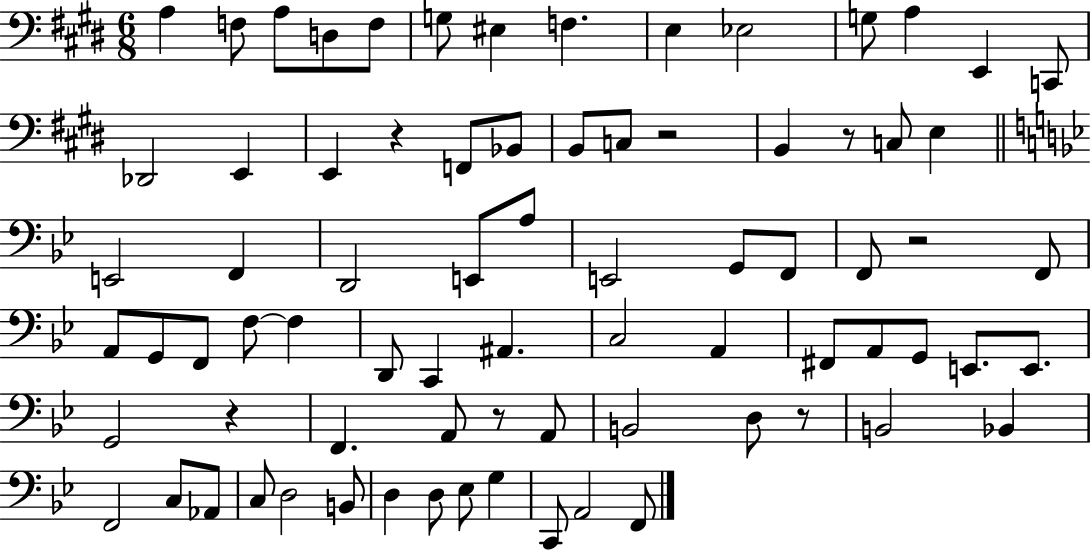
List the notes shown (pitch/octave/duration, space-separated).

A3/q F3/e A3/e D3/e F3/e G3/e E#3/q F3/q. E3/q Eb3/h G3/e A3/q E2/q C2/e Db2/h E2/q E2/q R/q F2/e Bb2/e B2/e C3/e R/h B2/q R/e C3/e E3/q E2/h F2/q D2/h E2/e A3/e E2/h G2/e F2/e F2/e R/h F2/e A2/e G2/e F2/e F3/e F3/q D2/e C2/q A#2/q. C3/h A2/q F#2/e A2/e G2/e E2/e. E2/e. G2/h R/q F2/q. A2/e R/e A2/e B2/h D3/e R/e B2/h Bb2/q F2/h C3/e Ab2/e C3/e D3/h B2/e D3/q D3/e Eb3/e G3/q C2/e A2/h F2/e